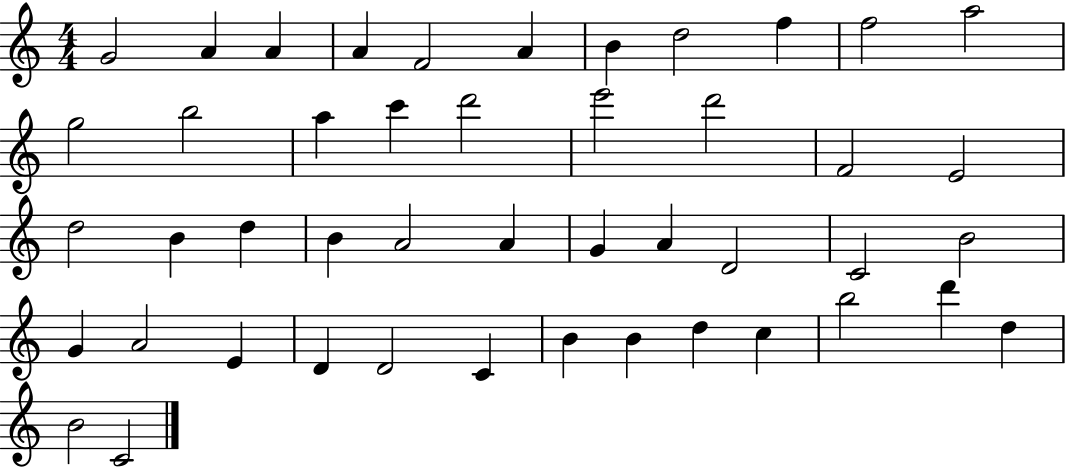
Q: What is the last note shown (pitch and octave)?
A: C4